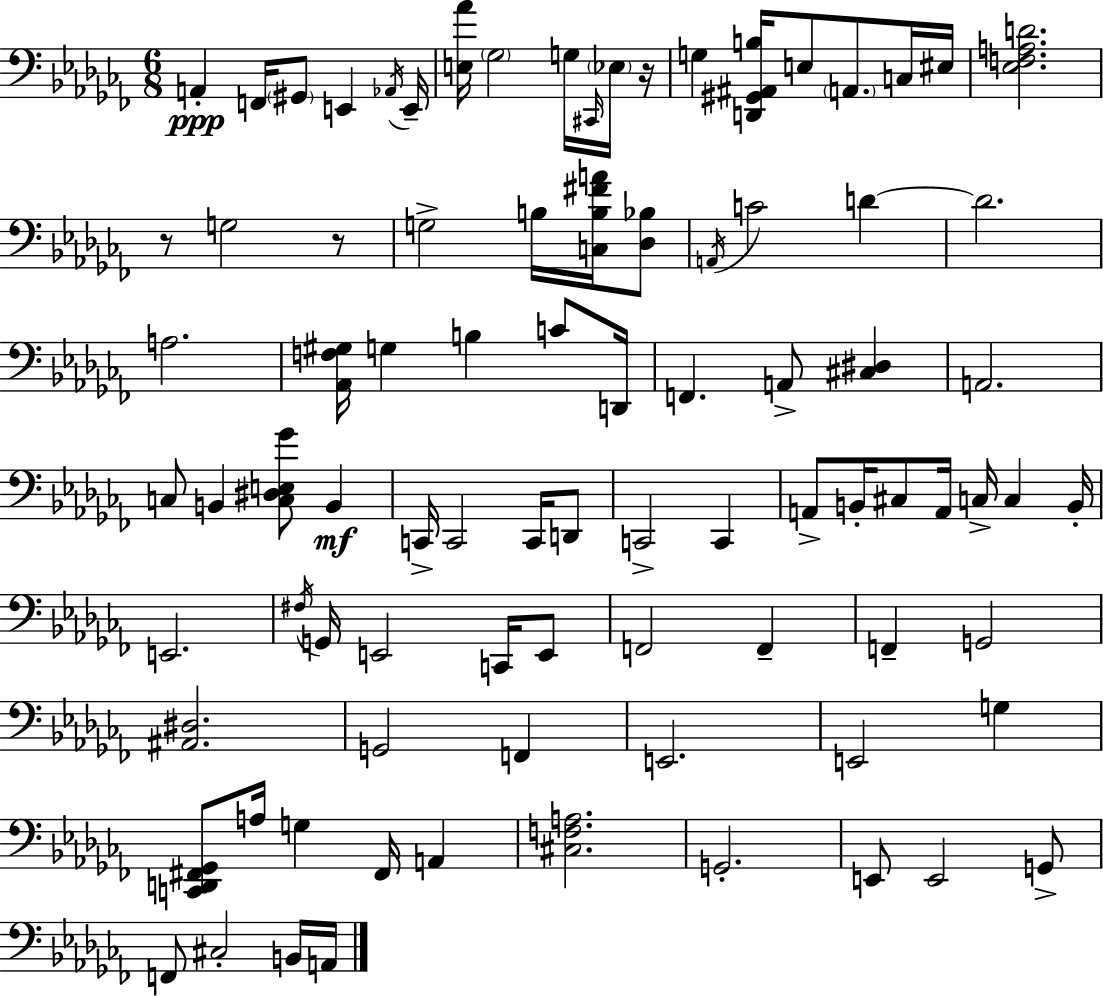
X:1
T:
M:6/8
L:1/8
K:Abm clef=bass
!ppp!.=A,,2 =F,,/2 ^G,, =E,,2 {/_A,,/2} !tenuto!=E,,/2 | [=E,A]/2 G,4 =G,/2 {^C,,/2} _E,/2 z/2 | =G,2 [=D,,^G,,^A,,=B,]/2 =E, =A,,3/2 =C,/2 ^E,/2 | [E,=F,=A,=D]6 |
z =G,4 z | !accent!=G,4 =B,/2 [=C,=B,^F=A]/2 [D,_B,] | {/=A,,/2} =C4 =D2- | =D6 |
=A,6 | [A,,=F,^G,]/2 =G,2 =B,2 =C =D,,/2 | =F,,3 !accent!=A,, [^C,^D,]2 | =A,,6 |
=C, =B,,2 [=C,^D,=E,G] !mf!=B,,2 | !accent!=C,,/2 =C,,4 =C,,/2 =D,, | !accent!=C,,4 =C,,2 | !accent!=A,, .=B,,/2 ^C, =A,,/2 !accent!=C,/2 =C,2 .=B,,/2 |
=E,,6 | {/^F,/2} =G,,/2 =E,,4 =C,,/2 =E,, | =F,,4 !tenuto!=F,,2 | !tenuto!=F,,2 =G,,4 |
[^A,,^D,]6 | =G,,4 =F,,2 | =E,,6 | =E,,4 =G,2 |
[=C,,=D,,^F,,G,,] =A,/2 =G,2 ^F,,/2 =A,,2 | [^C,=F,=A,]6 | .=G,,6 | =E,, =E,,4 !accent!=G,, |
=F,, .^C,4 =B,,/2 =A,,/2 |]